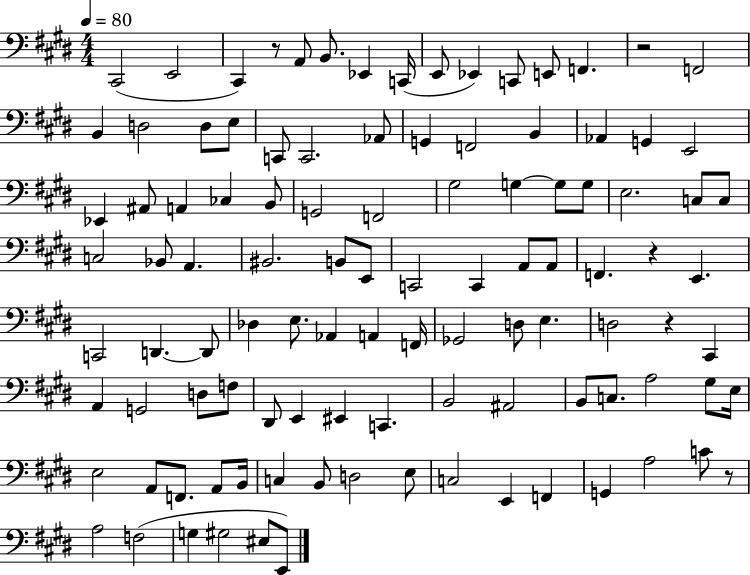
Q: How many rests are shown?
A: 5